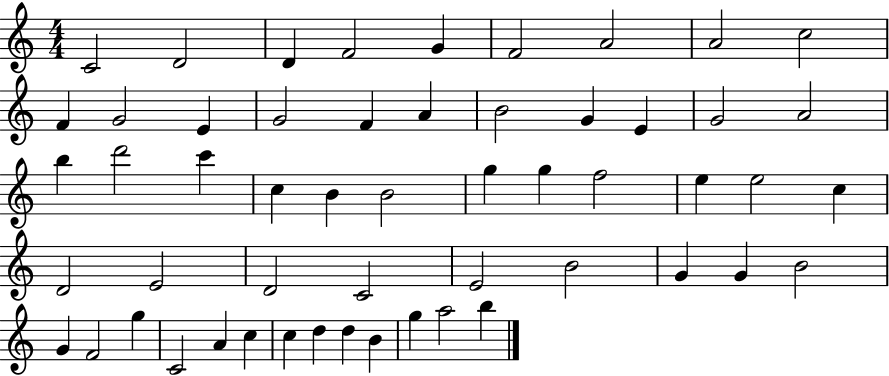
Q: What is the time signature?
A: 4/4